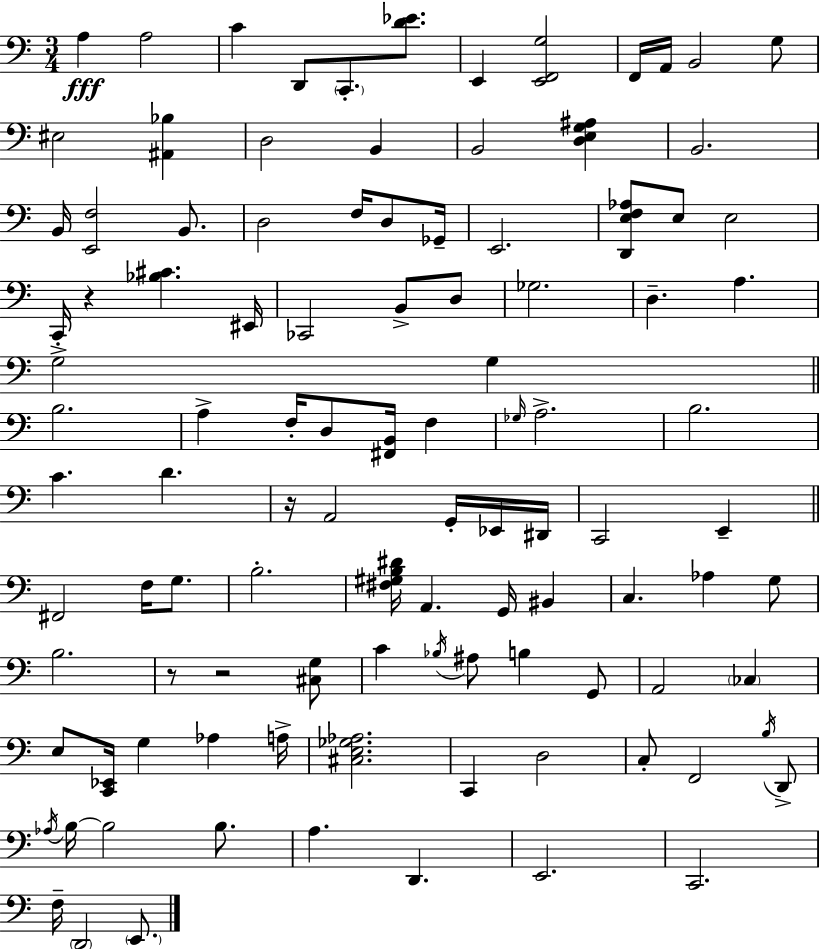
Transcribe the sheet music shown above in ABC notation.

X:1
T:
M:3/4
L:1/8
K:Am clef=bass
!fff!A,2 A,4 | C2 D,, .C,,3/2 [D_E]3/2 | E,,2 [E,,F,,G,]4 | F,,/2 A,,/2 B,,4 G, |
^E,4 [^A,,_B,]2 | D,4 B,,2 | B,,4 [D,E,G,^A,]2 | B,,6 |
B,,/2 [E,,F,]4 B,,3/2 | D,4 F,/2 D, !tenuto!_G,,/2 | E,,6 | [D,,E,F,_A,] E, E,4 |
.C,,/2 z2 [_B,^C]3 ^E,,/2 | _C,,4 !accent!B,, D, | _G,6 | !tenuto!D,3 A,3 |
!accent!G,4 G,2 ||
K:Am clef=bass
B,6 | !accent!A,2 .F,/2 D, [^F,,B,,]/2 =F,2 | {_G,/2} !accent!A,6 | B,6 |
C3 D3 | z/2 A,,4 .G,,/2 _E,,/2 ^D,,/2 | C,,4 !tenuto!E,,2 ||
K:C clef=bass
^F,,4 =F,/2 G,3/2 | .B,6 | [^F,^G,B,^D]/2 A,,3 =G,,/2 ^B,,2 | C,3 _A,2 G, |
B,6 | z z4 [^C,G,] | C2 {/_B,/2} ^A, =B,2 G,, | A,,4 _C,2 |
E, [C,,_E,,]/2 G,2 _A,2 !accent!=A,/2 | [^C,E,_G,_A,]6 | C,,2 D,4 | .C, F,,4 {/B,/2} !accent!D,, |
{/_A,/2} B,/2- B,4 B,3/2 | A,3 D,,3 | E,,6 | C,,6 |
!tenuto!F,/2 D,,4 E,,3/2 |]